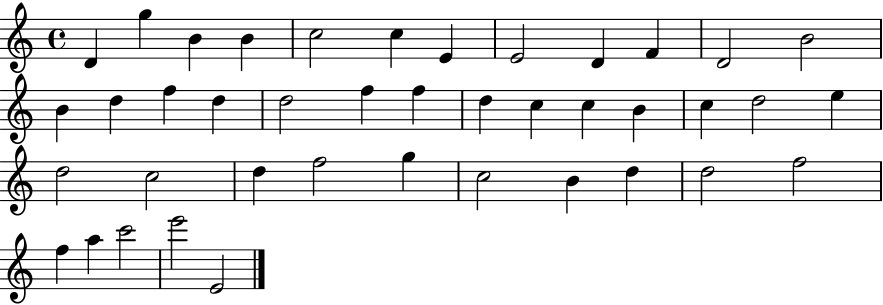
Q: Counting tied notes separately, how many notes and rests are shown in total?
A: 41